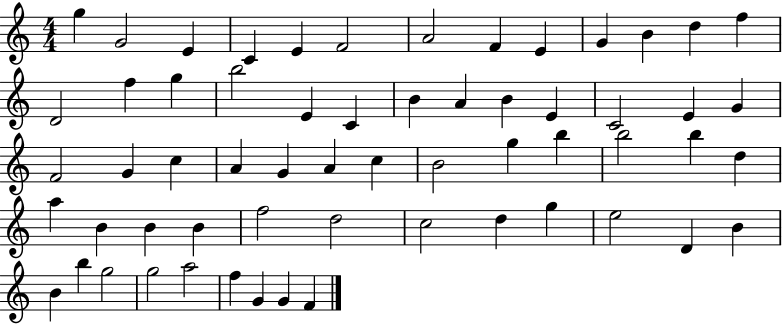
G5/q G4/h E4/q C4/q E4/q F4/h A4/h F4/q E4/q G4/q B4/q D5/q F5/q D4/h F5/q G5/q B5/h E4/q C4/q B4/q A4/q B4/q E4/q C4/h E4/q G4/q F4/h G4/q C5/q A4/q G4/q A4/q C5/q B4/h G5/q B5/q B5/h B5/q D5/q A5/q B4/q B4/q B4/q F5/h D5/h C5/h D5/q G5/q E5/h D4/q B4/q B4/q B5/q G5/h G5/h A5/h F5/q G4/q G4/q F4/q